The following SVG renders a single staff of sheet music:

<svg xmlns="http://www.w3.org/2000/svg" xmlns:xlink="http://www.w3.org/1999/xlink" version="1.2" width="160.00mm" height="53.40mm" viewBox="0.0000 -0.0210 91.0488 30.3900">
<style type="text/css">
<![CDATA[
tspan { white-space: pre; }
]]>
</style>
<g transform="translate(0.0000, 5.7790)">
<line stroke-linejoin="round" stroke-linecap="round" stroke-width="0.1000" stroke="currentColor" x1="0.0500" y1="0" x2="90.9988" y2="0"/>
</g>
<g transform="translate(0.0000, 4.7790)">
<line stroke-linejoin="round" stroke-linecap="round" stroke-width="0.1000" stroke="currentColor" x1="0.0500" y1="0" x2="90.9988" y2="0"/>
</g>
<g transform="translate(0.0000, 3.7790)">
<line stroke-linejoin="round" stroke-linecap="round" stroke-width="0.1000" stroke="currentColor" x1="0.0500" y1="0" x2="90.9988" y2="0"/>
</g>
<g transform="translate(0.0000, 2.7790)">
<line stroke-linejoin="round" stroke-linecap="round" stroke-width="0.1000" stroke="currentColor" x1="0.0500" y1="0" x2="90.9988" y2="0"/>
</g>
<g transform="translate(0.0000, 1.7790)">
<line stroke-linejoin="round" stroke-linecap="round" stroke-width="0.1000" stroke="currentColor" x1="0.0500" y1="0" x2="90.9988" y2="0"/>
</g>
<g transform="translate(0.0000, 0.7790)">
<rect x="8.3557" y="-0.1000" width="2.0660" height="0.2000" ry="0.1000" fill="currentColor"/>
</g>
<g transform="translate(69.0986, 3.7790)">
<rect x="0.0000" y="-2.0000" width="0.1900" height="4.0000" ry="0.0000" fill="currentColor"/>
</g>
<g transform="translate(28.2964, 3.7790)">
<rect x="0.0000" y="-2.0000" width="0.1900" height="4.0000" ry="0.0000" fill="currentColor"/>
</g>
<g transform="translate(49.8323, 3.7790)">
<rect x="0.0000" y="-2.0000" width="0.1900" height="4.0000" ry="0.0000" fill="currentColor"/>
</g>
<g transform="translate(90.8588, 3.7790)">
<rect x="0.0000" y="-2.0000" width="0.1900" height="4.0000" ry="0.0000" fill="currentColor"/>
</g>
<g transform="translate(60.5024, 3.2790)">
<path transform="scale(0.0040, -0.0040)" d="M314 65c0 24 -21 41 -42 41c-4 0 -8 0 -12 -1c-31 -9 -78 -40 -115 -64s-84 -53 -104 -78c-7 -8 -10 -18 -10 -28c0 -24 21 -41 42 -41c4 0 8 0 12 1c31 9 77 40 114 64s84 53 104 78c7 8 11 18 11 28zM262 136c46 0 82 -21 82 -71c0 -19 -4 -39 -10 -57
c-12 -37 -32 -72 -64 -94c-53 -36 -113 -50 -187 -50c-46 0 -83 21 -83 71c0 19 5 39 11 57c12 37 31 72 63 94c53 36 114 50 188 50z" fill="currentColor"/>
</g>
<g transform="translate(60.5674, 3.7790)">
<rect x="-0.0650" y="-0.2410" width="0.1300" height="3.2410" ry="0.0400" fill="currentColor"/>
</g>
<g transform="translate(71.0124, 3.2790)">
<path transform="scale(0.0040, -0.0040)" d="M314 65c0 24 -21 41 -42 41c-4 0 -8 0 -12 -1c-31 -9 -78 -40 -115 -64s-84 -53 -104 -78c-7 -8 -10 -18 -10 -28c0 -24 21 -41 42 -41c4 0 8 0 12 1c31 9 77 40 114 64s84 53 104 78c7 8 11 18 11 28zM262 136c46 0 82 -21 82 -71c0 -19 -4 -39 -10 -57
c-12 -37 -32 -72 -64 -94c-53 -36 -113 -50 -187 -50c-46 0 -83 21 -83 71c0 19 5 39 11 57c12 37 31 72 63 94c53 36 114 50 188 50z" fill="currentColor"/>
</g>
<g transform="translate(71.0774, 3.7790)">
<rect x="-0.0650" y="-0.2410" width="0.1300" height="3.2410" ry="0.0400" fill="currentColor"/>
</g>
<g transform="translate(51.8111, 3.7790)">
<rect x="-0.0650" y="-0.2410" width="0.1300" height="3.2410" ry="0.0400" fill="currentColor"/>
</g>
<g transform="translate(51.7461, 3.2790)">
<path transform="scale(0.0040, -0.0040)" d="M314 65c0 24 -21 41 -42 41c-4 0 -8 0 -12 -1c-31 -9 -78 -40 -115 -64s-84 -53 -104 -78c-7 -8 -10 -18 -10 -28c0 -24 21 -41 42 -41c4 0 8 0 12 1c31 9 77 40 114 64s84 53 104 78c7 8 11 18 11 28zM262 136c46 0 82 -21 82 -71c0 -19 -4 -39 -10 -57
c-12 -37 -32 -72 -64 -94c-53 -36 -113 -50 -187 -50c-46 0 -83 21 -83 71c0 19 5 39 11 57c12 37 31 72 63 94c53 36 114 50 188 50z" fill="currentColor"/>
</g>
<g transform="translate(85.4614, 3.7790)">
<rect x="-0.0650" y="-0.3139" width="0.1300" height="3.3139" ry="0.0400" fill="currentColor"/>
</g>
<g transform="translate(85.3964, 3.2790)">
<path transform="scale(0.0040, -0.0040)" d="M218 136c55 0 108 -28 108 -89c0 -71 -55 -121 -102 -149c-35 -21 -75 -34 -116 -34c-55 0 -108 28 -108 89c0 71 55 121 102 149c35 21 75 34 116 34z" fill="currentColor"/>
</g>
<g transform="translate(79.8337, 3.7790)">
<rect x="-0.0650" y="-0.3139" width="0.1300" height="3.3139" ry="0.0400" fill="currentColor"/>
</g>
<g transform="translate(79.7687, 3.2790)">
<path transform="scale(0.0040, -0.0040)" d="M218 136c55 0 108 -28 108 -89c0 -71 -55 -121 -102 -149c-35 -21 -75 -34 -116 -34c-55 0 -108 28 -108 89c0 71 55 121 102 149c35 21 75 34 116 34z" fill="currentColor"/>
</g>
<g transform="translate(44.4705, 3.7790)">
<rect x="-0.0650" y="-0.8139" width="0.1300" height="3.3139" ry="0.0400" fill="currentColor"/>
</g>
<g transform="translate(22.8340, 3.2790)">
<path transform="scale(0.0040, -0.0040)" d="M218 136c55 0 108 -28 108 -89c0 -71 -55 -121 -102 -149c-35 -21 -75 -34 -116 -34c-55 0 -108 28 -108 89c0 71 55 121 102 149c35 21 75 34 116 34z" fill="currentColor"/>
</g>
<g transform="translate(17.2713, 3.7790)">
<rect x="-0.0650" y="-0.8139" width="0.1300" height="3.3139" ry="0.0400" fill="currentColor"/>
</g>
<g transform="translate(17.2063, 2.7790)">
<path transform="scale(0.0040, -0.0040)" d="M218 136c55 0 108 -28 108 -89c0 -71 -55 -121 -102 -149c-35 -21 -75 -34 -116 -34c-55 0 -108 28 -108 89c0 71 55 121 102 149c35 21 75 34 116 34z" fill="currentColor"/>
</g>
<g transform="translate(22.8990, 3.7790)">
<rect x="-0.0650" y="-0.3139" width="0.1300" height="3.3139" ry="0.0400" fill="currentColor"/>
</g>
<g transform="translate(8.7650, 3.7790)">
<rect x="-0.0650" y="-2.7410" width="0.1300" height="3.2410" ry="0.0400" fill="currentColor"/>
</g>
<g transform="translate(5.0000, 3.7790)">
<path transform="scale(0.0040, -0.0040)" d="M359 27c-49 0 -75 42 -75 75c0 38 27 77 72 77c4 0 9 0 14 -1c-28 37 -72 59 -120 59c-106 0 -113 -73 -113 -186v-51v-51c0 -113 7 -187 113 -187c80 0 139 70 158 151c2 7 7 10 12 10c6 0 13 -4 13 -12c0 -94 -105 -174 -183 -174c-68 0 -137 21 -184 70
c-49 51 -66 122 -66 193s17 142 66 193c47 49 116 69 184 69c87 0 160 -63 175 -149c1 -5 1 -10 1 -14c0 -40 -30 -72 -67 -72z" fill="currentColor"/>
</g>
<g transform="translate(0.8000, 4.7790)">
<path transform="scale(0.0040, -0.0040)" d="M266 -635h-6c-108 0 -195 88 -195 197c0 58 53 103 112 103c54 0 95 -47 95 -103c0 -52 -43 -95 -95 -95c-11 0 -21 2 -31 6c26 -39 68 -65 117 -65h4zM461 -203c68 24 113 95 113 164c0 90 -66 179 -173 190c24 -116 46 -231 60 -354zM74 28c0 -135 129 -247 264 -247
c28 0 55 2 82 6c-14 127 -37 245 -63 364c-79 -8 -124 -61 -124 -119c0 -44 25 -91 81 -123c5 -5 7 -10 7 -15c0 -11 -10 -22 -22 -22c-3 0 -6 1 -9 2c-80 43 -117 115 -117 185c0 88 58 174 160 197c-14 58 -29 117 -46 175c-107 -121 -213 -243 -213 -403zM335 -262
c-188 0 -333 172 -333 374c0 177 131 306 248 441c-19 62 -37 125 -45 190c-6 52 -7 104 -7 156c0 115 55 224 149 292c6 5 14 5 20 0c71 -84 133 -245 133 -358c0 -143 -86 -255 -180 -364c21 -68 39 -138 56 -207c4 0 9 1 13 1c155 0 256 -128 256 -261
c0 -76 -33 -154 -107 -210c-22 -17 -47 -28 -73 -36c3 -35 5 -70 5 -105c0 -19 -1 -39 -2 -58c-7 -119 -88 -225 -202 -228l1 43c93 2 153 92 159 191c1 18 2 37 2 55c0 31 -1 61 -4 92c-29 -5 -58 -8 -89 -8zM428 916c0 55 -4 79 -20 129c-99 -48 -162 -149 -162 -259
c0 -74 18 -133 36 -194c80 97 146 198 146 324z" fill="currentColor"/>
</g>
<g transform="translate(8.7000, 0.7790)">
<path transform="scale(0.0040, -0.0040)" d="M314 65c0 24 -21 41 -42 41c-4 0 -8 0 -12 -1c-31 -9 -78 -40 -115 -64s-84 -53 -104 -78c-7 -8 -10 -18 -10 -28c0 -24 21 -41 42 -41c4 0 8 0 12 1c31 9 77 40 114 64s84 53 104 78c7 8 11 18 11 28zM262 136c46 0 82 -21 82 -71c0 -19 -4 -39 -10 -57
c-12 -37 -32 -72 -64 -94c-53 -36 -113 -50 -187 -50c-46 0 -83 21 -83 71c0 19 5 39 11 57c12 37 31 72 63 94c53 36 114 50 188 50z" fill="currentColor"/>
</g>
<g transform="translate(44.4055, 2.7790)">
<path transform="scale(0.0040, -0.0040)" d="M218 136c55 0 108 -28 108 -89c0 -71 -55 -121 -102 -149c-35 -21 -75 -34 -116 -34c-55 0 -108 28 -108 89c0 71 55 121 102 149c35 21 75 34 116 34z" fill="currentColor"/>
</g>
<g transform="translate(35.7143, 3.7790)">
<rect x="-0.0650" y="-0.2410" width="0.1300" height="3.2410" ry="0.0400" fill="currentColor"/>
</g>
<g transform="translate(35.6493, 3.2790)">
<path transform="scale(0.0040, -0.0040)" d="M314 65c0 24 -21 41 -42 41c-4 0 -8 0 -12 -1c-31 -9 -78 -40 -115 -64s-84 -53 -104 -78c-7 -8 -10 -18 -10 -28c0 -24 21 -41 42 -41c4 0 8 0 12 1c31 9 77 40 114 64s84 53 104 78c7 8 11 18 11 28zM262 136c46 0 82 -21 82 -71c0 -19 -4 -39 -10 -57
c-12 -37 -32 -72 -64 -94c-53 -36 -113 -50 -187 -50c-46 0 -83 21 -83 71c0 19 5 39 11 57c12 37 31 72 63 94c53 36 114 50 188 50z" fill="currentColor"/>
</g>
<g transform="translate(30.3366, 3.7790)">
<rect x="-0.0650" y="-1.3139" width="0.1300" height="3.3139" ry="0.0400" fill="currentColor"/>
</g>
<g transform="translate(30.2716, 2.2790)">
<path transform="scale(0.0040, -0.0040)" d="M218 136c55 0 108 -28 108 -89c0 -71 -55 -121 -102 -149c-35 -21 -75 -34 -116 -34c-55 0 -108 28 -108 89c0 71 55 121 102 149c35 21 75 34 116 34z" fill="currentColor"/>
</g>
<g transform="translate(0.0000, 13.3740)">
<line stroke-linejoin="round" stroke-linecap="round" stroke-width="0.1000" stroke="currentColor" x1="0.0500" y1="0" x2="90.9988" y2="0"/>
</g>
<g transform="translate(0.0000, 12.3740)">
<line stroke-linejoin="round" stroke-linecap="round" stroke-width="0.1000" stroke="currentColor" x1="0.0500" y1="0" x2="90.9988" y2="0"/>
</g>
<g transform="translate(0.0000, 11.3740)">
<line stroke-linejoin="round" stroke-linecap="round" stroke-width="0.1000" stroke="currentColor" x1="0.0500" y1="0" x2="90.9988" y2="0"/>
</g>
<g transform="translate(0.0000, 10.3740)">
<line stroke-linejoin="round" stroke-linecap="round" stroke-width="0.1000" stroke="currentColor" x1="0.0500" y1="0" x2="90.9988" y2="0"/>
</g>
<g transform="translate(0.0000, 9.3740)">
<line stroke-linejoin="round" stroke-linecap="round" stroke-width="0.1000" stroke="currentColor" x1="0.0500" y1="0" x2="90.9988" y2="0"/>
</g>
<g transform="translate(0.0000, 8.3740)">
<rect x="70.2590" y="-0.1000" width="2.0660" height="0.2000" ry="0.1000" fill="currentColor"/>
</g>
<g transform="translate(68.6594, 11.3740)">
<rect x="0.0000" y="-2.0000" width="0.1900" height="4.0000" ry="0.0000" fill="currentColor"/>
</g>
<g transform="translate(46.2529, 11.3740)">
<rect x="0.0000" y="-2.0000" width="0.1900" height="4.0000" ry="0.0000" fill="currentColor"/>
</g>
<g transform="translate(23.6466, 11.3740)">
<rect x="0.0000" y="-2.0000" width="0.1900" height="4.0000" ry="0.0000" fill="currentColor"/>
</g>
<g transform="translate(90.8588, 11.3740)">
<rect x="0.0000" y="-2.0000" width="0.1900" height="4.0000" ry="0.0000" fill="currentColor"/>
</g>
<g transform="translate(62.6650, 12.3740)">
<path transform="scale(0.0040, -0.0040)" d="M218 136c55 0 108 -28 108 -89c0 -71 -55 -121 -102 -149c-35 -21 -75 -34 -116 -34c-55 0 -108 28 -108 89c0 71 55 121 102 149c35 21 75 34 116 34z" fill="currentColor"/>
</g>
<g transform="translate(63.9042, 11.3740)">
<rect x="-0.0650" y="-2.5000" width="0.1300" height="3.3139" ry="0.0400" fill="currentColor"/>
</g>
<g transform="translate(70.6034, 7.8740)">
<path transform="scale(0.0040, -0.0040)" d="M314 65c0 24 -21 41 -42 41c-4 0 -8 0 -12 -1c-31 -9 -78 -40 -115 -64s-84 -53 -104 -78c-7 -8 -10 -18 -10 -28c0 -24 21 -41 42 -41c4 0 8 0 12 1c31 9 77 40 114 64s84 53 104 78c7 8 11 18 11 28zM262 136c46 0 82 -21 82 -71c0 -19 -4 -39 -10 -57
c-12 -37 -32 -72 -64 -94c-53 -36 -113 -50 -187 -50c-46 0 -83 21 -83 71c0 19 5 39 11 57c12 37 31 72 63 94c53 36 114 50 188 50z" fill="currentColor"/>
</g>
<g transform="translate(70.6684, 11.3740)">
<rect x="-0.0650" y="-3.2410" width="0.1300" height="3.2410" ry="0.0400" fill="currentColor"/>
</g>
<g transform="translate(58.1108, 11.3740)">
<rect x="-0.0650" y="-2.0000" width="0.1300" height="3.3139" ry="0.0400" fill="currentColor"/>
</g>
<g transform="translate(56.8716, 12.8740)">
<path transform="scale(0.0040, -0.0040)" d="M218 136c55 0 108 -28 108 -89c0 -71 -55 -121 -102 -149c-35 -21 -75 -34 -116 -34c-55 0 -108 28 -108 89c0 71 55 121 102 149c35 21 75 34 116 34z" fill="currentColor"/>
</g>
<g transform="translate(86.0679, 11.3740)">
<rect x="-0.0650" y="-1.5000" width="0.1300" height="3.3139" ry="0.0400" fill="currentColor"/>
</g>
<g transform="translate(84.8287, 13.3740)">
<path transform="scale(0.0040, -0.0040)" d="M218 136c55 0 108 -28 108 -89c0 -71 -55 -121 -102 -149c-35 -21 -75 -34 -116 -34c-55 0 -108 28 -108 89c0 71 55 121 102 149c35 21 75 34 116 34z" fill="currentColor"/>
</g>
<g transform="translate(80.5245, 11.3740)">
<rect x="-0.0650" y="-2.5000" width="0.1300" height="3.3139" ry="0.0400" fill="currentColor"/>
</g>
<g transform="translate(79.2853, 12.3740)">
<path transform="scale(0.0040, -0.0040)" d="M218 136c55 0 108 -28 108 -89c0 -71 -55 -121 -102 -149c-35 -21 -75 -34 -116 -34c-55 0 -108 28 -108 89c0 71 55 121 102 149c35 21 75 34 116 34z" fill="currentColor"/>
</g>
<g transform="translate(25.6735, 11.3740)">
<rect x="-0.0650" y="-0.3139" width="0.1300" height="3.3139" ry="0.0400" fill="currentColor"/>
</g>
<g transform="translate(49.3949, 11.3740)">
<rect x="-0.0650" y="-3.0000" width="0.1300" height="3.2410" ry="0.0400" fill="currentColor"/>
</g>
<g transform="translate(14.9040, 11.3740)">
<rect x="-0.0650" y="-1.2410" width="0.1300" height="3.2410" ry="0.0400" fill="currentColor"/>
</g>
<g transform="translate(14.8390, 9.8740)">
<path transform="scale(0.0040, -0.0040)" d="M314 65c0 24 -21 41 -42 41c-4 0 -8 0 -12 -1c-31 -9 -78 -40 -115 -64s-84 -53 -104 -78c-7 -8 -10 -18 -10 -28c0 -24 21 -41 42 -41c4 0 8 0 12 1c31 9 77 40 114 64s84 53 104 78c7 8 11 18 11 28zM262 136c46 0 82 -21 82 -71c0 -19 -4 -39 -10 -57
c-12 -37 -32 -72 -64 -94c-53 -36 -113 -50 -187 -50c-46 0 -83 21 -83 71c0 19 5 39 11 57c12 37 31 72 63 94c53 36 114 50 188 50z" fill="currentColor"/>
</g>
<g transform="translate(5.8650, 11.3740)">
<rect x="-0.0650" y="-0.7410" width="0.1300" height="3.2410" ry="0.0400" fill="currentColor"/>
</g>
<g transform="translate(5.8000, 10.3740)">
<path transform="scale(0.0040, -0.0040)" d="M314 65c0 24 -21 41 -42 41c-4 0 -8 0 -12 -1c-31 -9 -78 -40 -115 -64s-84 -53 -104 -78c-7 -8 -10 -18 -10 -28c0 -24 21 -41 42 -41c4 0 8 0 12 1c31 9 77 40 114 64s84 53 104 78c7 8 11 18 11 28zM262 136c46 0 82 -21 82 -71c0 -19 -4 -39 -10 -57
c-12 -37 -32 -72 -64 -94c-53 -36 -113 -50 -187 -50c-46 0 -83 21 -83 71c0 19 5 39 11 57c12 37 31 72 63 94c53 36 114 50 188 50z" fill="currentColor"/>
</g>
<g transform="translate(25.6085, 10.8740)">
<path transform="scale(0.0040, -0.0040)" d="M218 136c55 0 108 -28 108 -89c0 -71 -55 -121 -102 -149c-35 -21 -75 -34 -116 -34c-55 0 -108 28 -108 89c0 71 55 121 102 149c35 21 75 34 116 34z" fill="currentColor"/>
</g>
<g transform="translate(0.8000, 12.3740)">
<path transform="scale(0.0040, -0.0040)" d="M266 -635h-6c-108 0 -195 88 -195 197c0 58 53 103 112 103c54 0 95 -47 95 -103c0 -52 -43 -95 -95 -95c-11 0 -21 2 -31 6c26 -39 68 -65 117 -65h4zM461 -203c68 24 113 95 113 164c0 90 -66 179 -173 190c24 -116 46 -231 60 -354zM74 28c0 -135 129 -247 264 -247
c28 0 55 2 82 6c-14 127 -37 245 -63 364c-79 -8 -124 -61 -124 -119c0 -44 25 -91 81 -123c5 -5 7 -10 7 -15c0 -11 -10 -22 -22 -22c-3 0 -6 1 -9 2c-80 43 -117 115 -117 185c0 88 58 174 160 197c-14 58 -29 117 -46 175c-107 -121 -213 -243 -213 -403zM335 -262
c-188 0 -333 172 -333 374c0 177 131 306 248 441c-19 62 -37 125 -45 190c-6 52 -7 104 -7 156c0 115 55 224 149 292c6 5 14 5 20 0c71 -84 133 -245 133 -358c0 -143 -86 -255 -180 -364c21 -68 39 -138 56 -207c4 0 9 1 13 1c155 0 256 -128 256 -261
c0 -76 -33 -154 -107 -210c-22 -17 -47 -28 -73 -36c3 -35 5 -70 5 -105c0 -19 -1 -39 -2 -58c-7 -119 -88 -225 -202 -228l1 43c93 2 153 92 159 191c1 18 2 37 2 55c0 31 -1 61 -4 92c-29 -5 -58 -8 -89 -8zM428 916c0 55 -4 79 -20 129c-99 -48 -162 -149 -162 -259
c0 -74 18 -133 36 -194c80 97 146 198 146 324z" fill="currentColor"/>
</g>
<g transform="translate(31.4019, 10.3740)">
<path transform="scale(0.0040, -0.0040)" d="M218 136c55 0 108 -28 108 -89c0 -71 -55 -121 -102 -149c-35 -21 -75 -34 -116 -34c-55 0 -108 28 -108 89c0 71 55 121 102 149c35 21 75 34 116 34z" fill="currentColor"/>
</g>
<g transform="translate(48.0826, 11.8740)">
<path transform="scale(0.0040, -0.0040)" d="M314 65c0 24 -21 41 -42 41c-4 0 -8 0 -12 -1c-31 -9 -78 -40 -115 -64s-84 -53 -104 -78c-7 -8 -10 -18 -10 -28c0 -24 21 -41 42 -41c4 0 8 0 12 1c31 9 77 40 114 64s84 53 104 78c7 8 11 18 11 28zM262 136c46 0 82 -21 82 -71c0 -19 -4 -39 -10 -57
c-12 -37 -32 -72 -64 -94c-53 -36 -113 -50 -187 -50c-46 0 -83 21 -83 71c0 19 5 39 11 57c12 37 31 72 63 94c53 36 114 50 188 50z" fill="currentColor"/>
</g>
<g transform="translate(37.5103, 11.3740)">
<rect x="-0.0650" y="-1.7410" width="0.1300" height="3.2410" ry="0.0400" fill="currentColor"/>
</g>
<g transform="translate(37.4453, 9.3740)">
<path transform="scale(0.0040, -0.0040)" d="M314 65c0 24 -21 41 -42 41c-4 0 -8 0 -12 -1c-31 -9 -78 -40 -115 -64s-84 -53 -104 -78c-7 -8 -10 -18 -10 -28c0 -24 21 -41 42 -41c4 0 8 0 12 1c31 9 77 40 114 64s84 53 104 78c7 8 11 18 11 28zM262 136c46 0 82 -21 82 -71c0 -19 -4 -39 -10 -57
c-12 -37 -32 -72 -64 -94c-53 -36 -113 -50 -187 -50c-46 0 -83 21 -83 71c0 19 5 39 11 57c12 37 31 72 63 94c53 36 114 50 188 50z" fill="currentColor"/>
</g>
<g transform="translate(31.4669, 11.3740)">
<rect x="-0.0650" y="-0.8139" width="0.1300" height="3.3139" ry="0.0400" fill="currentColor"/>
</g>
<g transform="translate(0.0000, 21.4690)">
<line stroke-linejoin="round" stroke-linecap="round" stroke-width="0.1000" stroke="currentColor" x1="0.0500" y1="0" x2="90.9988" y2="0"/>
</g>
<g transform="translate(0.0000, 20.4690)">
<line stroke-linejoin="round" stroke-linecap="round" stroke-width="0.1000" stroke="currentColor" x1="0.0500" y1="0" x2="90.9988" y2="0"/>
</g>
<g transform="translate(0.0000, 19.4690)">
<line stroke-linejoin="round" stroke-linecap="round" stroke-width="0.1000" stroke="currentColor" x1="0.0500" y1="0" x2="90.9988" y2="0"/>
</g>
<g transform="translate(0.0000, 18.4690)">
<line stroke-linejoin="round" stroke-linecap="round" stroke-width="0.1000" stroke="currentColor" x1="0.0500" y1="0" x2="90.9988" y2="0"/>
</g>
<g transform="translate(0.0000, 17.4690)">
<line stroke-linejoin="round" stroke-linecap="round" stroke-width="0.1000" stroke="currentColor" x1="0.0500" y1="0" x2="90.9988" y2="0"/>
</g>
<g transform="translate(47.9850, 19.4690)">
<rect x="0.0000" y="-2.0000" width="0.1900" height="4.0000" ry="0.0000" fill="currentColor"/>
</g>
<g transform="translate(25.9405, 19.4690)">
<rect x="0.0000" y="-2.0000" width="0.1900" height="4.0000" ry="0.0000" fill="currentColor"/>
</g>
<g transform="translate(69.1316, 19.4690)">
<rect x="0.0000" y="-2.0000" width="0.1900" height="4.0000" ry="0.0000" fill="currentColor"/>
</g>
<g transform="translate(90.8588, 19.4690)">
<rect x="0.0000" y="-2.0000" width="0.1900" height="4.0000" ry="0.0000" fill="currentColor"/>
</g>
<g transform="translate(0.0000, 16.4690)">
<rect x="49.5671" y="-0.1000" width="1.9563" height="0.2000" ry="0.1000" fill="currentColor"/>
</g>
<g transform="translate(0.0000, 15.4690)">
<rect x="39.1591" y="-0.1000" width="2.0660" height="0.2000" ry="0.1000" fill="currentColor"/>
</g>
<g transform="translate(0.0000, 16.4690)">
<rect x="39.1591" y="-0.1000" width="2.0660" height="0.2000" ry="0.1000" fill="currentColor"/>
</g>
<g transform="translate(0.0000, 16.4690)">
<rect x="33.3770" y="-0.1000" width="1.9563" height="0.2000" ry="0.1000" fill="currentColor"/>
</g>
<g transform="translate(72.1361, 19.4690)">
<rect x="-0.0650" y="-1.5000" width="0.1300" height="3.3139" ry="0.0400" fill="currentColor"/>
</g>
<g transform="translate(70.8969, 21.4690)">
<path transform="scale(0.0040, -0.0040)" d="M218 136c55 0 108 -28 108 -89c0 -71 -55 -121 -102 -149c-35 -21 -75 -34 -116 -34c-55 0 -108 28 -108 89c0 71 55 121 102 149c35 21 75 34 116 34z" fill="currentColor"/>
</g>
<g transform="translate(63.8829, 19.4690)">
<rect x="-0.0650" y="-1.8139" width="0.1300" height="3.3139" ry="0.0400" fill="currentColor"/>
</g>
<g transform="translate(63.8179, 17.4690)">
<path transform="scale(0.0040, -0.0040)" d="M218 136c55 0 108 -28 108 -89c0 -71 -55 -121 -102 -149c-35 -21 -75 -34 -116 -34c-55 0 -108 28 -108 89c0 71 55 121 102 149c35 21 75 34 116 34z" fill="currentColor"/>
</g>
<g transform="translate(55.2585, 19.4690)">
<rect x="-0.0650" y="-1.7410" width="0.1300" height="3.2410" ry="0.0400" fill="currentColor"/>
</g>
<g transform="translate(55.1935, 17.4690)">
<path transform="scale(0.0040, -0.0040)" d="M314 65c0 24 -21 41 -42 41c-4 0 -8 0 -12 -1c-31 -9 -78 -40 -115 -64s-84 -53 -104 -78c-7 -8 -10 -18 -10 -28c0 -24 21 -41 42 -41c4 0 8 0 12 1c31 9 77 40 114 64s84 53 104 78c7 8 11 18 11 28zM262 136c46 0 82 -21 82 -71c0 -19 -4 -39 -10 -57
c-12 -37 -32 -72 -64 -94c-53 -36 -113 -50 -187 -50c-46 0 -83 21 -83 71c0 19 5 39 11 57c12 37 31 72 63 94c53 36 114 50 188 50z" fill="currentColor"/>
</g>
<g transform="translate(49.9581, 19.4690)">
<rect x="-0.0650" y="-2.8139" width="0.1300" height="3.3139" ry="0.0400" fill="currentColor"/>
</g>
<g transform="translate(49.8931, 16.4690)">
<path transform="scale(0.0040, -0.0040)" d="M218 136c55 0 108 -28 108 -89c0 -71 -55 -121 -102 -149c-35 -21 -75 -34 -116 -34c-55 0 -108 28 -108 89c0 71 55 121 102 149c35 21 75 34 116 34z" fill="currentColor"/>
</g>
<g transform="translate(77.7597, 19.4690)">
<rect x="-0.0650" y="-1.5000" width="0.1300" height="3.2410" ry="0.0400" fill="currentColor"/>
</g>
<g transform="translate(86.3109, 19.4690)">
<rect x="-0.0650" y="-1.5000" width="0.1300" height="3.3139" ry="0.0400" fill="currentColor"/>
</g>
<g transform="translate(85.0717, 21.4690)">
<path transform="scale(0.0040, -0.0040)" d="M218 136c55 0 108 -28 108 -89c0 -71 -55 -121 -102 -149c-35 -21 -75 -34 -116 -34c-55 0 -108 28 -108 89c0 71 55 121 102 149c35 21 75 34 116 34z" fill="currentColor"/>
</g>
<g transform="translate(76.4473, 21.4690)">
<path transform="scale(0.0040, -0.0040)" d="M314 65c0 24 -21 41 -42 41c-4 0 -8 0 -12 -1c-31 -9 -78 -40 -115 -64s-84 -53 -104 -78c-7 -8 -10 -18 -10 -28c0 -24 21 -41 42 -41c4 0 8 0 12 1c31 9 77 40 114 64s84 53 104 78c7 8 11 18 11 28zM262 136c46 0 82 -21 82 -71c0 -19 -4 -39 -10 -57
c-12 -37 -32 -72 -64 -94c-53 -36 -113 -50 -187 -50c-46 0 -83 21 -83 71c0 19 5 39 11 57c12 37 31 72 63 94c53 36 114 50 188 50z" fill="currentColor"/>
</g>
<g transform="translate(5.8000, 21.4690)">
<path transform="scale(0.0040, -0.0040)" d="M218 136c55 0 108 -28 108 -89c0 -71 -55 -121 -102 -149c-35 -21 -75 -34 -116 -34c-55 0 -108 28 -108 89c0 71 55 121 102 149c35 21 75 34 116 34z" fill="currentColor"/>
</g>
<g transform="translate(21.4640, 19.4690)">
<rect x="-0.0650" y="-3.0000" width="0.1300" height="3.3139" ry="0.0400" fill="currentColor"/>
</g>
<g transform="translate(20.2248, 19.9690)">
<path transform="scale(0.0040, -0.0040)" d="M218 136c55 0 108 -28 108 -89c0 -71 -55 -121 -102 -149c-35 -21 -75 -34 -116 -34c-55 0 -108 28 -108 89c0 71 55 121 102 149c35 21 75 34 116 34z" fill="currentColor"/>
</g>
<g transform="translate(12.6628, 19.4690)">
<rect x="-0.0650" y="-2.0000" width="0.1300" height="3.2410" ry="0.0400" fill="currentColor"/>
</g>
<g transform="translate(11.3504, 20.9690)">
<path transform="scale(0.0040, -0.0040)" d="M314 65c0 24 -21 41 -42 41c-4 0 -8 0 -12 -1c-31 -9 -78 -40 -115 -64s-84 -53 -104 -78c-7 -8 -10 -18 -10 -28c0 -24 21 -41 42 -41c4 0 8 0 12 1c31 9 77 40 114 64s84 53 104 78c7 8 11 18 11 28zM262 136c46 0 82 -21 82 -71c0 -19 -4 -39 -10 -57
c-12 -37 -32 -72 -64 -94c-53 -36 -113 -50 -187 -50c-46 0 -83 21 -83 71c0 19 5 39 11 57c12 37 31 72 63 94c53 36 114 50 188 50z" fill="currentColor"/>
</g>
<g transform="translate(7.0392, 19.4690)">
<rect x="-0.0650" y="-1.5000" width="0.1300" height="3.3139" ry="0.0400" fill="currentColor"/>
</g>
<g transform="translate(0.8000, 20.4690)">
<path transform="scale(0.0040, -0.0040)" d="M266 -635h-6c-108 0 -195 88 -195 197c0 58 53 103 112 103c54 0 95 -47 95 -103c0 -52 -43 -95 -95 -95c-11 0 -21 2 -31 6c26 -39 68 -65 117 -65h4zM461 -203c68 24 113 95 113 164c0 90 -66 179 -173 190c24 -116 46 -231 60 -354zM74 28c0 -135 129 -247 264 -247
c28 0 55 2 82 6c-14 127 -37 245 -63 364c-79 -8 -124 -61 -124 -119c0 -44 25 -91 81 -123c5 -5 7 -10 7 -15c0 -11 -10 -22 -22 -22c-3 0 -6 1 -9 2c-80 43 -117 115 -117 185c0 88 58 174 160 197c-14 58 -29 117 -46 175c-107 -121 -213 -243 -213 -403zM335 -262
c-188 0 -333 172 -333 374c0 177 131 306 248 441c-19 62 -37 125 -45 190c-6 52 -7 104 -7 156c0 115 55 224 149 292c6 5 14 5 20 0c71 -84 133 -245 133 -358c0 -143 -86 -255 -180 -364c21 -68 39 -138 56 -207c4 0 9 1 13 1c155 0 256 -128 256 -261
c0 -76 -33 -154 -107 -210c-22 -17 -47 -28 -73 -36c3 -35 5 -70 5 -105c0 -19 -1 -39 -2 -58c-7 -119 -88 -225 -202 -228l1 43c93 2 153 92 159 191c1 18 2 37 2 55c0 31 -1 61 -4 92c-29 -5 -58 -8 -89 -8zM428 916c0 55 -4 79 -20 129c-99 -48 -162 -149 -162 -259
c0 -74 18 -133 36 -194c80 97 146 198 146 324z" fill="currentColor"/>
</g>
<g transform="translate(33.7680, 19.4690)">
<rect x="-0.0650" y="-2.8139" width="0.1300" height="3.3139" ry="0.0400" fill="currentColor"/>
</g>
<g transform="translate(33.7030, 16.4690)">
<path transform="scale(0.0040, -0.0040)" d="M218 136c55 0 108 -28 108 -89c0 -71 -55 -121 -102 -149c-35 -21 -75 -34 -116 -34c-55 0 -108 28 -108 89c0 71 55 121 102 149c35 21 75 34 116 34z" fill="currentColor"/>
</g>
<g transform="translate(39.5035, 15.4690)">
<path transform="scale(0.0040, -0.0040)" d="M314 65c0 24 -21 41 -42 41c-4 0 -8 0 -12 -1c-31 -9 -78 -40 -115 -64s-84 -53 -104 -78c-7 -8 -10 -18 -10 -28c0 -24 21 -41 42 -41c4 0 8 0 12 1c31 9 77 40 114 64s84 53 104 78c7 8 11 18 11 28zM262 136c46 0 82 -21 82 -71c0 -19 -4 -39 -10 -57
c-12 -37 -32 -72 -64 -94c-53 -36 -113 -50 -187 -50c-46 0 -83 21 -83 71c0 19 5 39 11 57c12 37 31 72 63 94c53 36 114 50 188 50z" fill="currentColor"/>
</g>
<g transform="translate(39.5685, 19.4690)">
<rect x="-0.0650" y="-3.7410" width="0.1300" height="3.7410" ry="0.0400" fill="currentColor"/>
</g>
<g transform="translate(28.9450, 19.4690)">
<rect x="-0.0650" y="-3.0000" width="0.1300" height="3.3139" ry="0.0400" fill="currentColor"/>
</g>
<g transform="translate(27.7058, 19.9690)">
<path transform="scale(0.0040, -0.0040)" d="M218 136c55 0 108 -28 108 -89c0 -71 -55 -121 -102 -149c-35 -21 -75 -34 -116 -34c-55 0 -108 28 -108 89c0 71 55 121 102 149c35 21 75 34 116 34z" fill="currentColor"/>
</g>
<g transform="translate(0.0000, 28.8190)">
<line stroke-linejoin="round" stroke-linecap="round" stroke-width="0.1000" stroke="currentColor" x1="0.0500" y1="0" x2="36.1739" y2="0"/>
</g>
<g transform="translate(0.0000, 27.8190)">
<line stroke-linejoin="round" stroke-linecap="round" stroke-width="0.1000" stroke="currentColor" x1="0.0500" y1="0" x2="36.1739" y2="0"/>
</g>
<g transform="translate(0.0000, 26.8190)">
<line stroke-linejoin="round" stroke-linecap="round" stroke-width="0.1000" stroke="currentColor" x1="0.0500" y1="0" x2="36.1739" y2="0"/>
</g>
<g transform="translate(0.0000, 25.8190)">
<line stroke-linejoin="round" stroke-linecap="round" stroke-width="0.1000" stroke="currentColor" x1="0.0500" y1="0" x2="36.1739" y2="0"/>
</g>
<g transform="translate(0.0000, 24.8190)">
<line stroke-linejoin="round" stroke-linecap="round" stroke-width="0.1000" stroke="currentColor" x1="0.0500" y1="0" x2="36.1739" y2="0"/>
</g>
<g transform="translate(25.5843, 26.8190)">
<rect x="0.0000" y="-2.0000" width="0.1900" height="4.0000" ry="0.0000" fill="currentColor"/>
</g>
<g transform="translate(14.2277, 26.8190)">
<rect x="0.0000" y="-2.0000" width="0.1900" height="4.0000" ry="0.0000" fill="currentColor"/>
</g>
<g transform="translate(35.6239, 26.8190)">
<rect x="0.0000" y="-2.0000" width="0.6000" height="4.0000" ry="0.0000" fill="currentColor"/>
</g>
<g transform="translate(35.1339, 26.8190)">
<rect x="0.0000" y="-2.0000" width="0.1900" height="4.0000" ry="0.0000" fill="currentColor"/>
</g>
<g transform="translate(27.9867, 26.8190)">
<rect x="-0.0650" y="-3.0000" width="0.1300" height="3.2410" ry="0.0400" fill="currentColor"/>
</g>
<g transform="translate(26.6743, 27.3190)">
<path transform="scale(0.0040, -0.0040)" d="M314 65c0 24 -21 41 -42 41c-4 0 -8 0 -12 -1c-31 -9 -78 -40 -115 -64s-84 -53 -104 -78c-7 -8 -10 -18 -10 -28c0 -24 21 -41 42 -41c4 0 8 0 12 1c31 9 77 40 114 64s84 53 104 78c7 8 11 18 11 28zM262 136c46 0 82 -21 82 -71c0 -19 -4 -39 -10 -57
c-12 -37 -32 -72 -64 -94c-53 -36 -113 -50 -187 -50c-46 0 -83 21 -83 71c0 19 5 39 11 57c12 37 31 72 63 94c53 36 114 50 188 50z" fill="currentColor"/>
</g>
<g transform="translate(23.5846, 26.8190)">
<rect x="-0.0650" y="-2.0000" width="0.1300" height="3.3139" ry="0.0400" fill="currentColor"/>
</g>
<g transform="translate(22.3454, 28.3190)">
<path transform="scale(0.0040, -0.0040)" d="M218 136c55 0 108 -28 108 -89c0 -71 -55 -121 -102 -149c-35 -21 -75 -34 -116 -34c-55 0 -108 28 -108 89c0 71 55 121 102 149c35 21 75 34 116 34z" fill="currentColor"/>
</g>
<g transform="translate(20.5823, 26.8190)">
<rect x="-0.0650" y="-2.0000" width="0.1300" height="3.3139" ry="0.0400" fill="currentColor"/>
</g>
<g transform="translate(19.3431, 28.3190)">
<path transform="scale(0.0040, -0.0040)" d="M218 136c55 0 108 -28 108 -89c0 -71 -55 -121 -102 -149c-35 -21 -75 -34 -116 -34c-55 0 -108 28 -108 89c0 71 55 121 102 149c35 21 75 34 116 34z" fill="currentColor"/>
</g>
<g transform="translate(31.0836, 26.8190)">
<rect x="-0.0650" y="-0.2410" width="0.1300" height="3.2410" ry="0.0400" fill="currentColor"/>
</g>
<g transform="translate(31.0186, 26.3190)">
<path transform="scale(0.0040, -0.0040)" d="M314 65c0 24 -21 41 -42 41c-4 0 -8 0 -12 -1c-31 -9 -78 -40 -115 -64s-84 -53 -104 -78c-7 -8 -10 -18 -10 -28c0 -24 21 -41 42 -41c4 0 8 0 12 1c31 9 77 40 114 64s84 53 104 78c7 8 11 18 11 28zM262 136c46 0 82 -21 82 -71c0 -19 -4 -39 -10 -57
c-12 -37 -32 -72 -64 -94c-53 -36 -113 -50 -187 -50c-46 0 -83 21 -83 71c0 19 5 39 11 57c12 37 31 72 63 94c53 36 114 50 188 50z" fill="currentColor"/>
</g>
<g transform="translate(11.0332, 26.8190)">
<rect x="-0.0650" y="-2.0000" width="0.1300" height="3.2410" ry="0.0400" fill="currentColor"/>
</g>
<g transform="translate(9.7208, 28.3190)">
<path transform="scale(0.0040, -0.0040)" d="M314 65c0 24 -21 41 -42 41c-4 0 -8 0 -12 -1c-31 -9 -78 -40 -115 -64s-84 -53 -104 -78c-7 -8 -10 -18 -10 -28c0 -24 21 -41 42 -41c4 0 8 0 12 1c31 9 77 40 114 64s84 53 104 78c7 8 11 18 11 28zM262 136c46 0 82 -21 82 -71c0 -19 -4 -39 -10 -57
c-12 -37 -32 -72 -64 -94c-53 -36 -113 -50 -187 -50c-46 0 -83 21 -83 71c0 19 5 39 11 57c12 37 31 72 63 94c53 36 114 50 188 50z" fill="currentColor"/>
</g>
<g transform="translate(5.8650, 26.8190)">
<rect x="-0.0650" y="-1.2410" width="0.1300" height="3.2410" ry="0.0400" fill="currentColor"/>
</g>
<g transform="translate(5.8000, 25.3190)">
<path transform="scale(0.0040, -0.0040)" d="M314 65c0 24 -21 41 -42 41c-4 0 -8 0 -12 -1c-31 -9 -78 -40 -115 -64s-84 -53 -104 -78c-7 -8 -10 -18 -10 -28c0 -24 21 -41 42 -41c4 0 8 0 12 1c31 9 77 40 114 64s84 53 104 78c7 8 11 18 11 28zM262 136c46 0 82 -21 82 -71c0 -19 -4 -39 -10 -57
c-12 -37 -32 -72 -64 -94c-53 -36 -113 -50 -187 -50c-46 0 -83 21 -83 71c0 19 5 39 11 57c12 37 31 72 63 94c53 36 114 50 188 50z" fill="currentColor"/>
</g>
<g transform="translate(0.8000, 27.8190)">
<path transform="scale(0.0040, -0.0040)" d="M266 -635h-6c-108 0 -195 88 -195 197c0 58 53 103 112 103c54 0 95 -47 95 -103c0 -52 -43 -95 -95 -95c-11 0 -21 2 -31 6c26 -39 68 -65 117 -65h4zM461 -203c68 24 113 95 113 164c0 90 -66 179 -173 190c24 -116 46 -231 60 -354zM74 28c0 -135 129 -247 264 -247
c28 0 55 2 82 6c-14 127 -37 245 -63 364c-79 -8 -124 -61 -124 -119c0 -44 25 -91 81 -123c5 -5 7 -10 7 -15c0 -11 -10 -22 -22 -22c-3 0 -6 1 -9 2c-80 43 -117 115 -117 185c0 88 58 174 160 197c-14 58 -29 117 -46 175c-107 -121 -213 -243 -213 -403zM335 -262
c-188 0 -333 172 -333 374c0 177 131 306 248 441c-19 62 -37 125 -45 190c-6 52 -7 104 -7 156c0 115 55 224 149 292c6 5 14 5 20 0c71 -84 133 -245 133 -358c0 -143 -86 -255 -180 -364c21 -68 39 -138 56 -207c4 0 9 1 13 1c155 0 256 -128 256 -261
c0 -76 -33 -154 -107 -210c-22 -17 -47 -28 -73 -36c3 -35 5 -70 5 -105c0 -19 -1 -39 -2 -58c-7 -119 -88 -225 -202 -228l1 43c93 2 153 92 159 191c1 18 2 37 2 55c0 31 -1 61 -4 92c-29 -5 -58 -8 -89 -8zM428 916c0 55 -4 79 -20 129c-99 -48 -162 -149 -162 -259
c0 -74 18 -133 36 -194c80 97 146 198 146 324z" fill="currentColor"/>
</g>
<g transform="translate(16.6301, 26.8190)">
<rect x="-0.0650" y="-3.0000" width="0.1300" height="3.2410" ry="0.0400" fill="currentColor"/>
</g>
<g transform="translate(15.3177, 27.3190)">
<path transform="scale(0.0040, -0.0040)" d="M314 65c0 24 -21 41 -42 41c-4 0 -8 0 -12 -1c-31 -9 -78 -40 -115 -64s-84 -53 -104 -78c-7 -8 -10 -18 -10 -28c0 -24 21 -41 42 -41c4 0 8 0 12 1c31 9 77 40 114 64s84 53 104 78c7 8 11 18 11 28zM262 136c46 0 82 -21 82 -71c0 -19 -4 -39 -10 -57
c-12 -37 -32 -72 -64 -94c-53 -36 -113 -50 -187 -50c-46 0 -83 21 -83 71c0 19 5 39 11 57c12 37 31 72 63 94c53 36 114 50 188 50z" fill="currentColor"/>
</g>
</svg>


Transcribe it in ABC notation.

X:1
T:
M:C
L:1/8
K:C
a4 d2 c2 | e2 c4 d2 | c4 c4 | c4 c2 c2 |
d4 e4 | c2 d2 f4 | A4 F2 G2 | b4 G2 E2 |
E2 F4 A2 | A2 a2 c'4 | a2 f4 f2 | E2 E4 E2 |
e4 F4 | A4 F2 F2 | A4 c4 |]